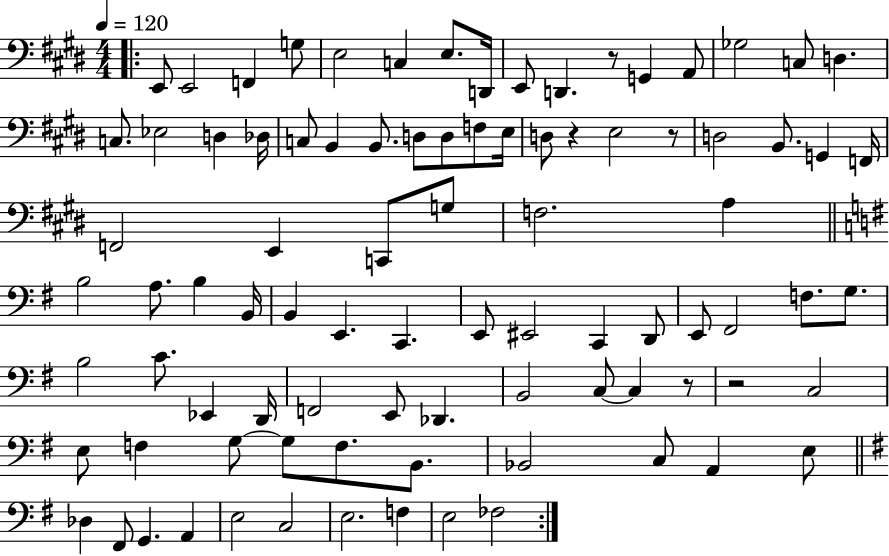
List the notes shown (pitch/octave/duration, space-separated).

E2/e E2/h F2/q G3/e E3/h C3/q E3/e. D2/s E2/e D2/q. R/e G2/q A2/e Gb3/h C3/e D3/q. C3/e. Eb3/h D3/q Db3/s C3/e B2/q B2/e. D3/e D3/e F3/e E3/s D3/e R/q E3/h R/e D3/h B2/e. G2/q F2/s F2/h E2/q C2/e G3/e F3/h. A3/q B3/h A3/e. B3/q B2/s B2/q E2/q. C2/q. E2/e E#2/h C2/q D2/e E2/e F#2/h F3/e. G3/e. B3/h C4/e. Eb2/q D2/s F2/h E2/e Db2/q. B2/h C3/e C3/q R/e R/h C3/h E3/e F3/q G3/e G3/e F3/e. B2/e. Bb2/h C3/e A2/q E3/e Db3/q F#2/e G2/q. A2/q E3/h C3/h E3/h. F3/q E3/h Fb3/h